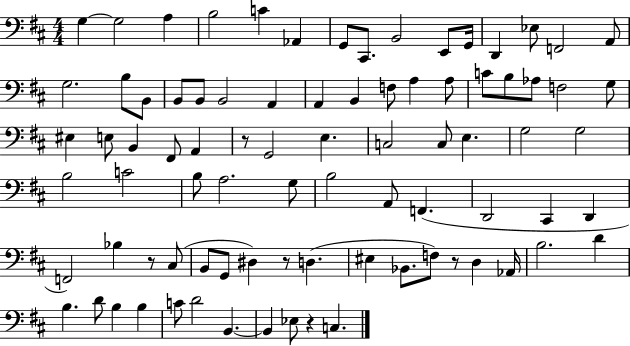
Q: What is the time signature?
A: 4/4